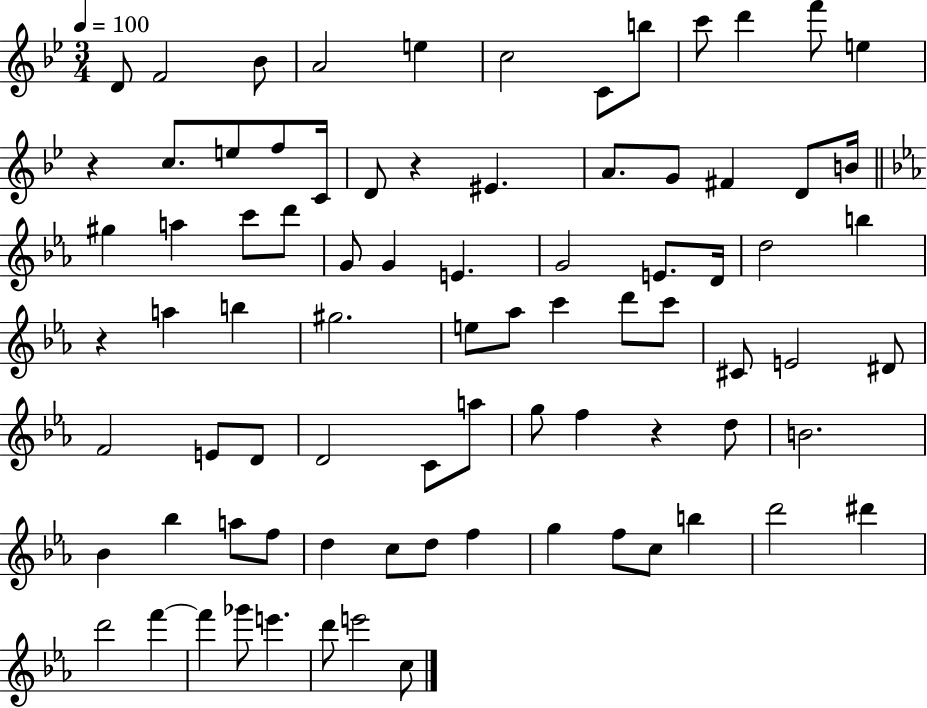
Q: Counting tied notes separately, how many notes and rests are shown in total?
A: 82